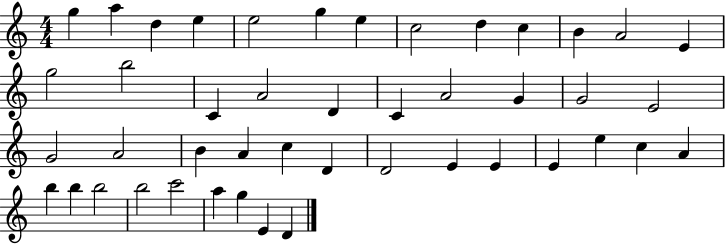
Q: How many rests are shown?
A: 0